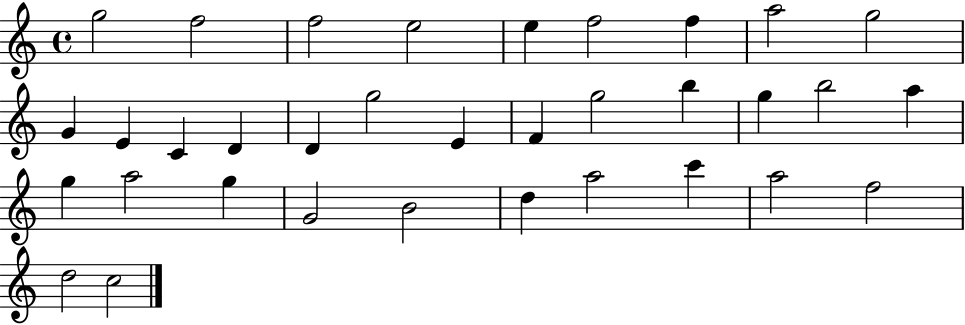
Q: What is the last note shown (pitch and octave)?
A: C5